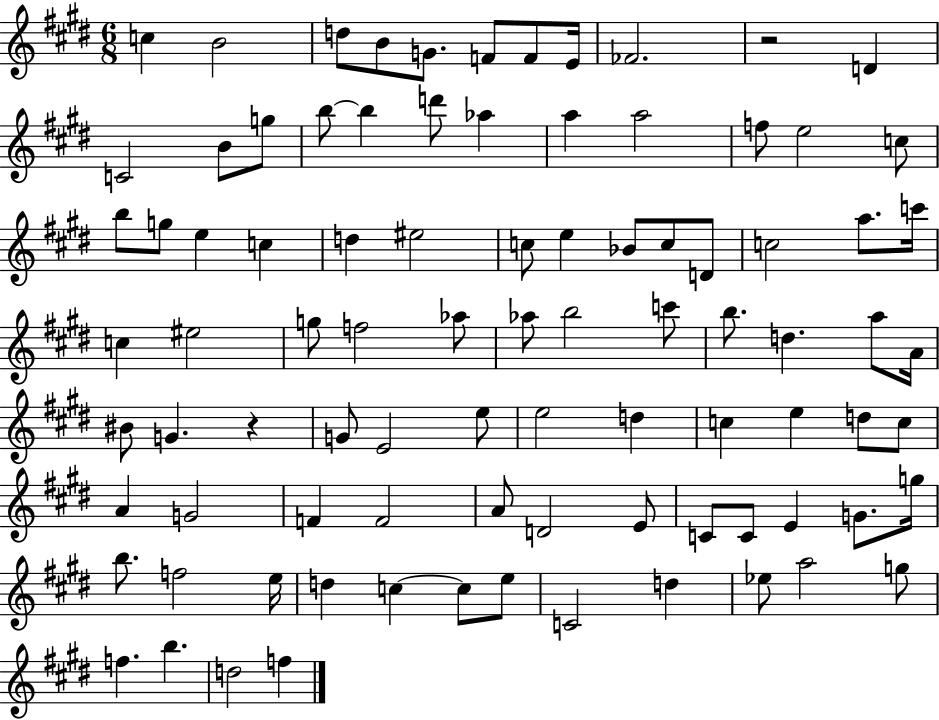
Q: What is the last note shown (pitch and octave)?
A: F5